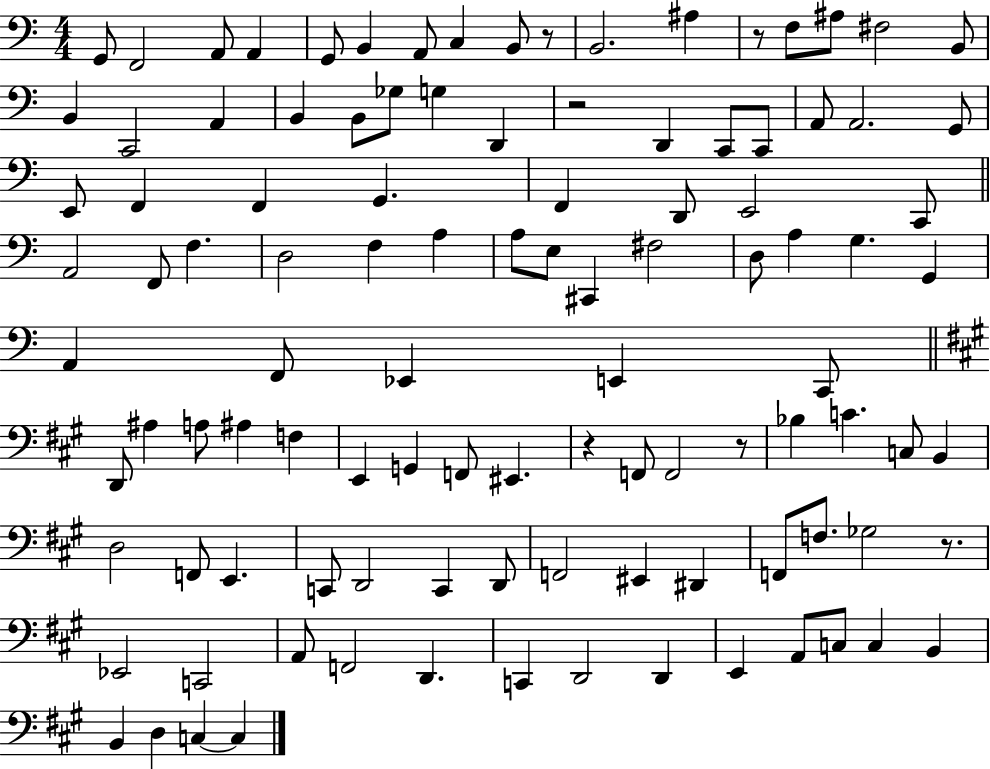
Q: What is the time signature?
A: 4/4